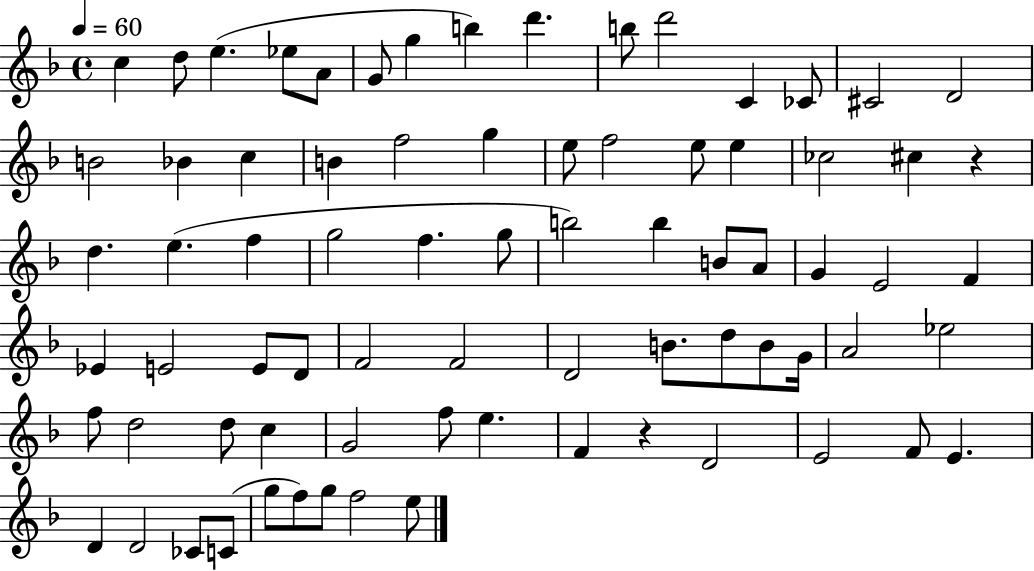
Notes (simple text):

C5/q D5/e E5/q. Eb5/e A4/e G4/e G5/q B5/q D6/q. B5/e D6/h C4/q Cb4/e C#4/h D4/h B4/h Bb4/q C5/q B4/q F5/h G5/q E5/e F5/h E5/e E5/q Cb5/h C#5/q R/q D5/q. E5/q. F5/q G5/h F5/q. G5/e B5/h B5/q B4/e A4/e G4/q E4/h F4/q Eb4/q E4/h E4/e D4/e F4/h F4/h D4/h B4/e. D5/e B4/e G4/s A4/h Eb5/h F5/e D5/h D5/e C5/q G4/h F5/e E5/q. F4/q R/q D4/h E4/h F4/e E4/q. D4/q D4/h Cb4/e C4/e G5/e F5/e G5/e F5/h E5/e